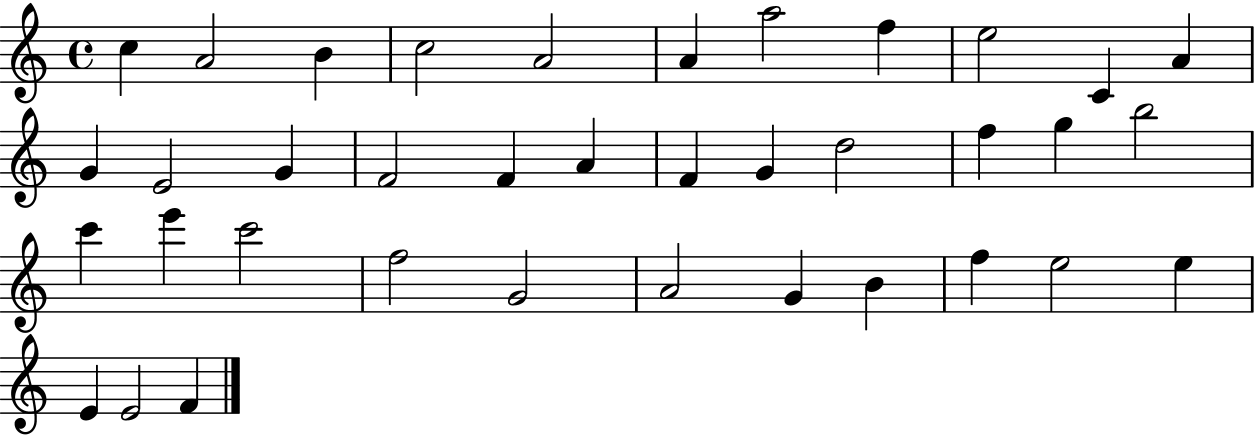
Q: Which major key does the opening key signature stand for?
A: C major